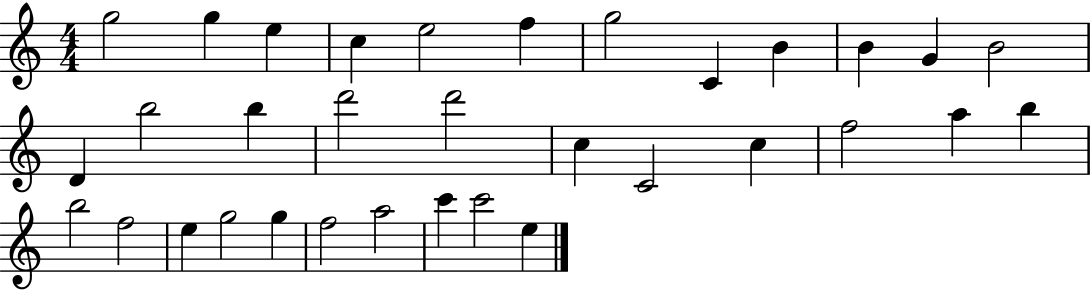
X:1
T:
M:4/4
L:1/8
K:C
g4 g2 e2 | c2 e4 f2 | g4 C2 B2 | B2 G2 B4 |
D2 b4 b2 | d'4 d'4 | c2 C4 c2 | f4 a2 b2 |
b4 f4 | e2 g4 g2 | f4 a4 | c'2 c'4 e2 |]